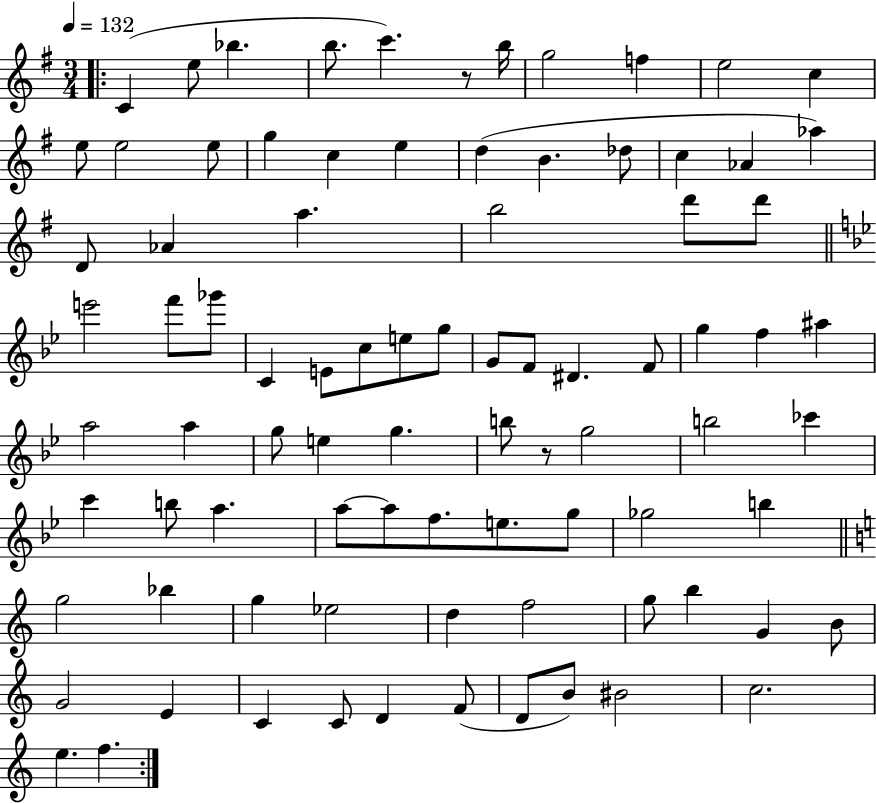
{
  \clef treble
  \numericTimeSignature
  \time 3/4
  \key g \major
  \tempo 4 = 132
  \repeat volta 2 { \bar ".|:" c'4( e''8 bes''4. | b''8. c'''4.) r8 b''16 | g''2 f''4 | e''2 c''4 | \break e''8 e''2 e''8 | g''4 c''4 e''4 | d''4( b'4. des''8 | c''4 aes'4 aes''4) | \break d'8 aes'4 a''4. | b''2 d'''8 d'''8 | \bar "||" \break \key g \minor e'''2 f'''8 ges'''8 | c'4 e'8 c''8 e''8 g''8 | g'8 f'8 dis'4. f'8 | g''4 f''4 ais''4 | \break a''2 a''4 | g''8 e''4 g''4. | b''8 r8 g''2 | b''2 ces'''4 | \break c'''4 b''8 a''4. | a''8~ a''8 f''8. e''8. g''8 | ges''2 b''4 | \bar "||" \break \key c \major g''2 bes''4 | g''4 ees''2 | d''4 f''2 | g''8 b''4 g'4 b'8 | \break g'2 e'4 | c'4 c'8 d'4 f'8( | d'8 b'8) bis'2 | c''2. | \break e''4. f''4. | }
}